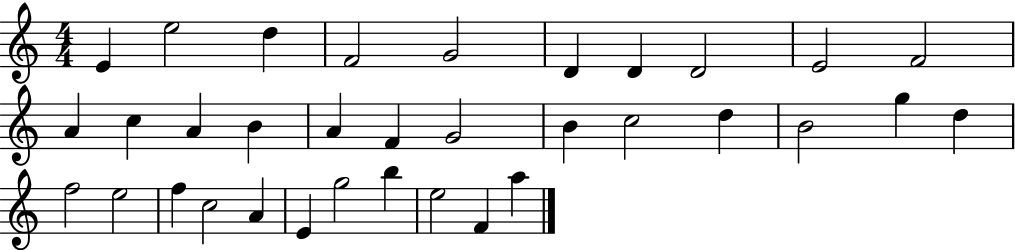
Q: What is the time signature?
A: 4/4